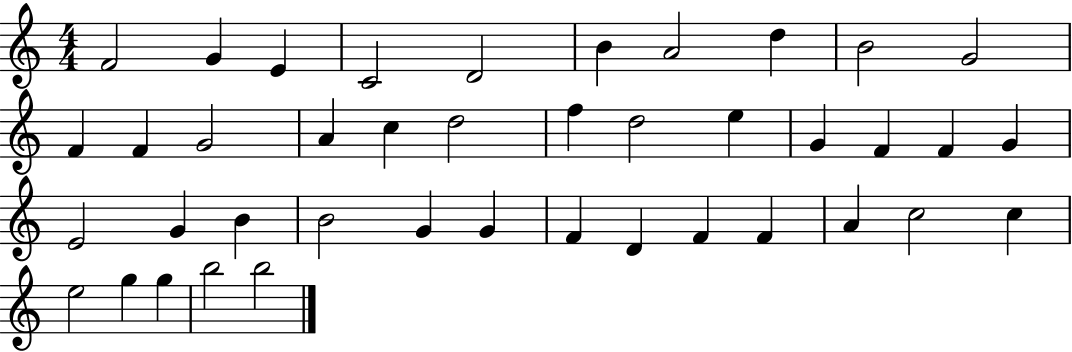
X:1
T:
M:4/4
L:1/8
K:C
F4 G2 E2 | C4 D4 | B2 A4 d2 | B4 G4 |
F2 F2 G4 | A2 c2 d4 | f2 d4 e2 | G2 F2 F2 G2 |
E4 G2 B2 | B4 G2 G2 | F2 D2 F2 F2 | A2 c4 c2 |
e4 g2 g2 | b4 b4 |]